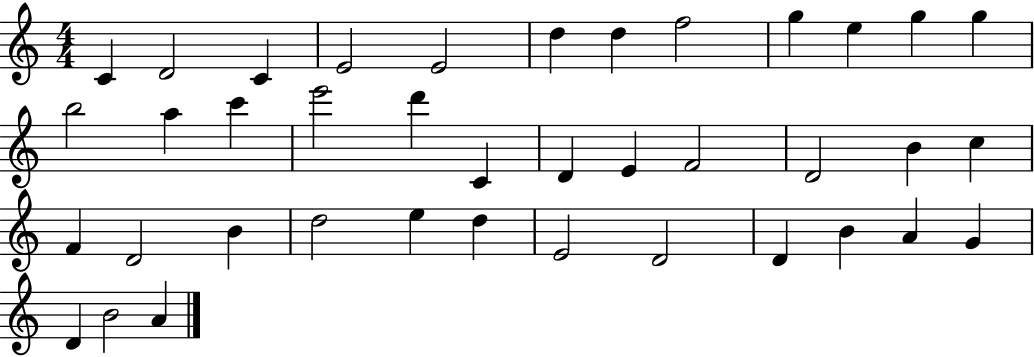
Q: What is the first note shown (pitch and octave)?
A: C4